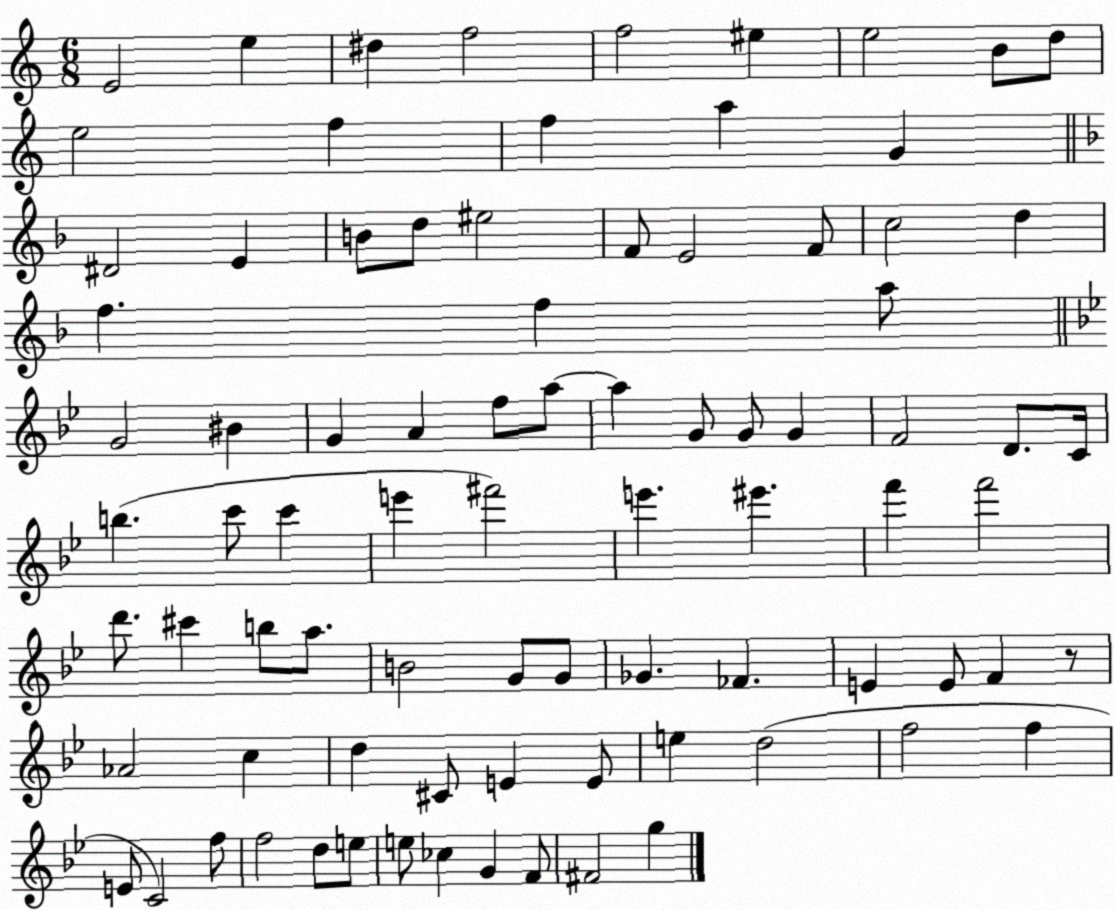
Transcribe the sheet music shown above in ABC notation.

X:1
T:
M:6/8
L:1/8
K:C
E4 e2 | ^d2 f4 | f4 ^e2 | e4 B d |
e4 f2 | f2 a2 G2 ||
K:F
^D4 E2 | =B d ^e4 | F E4 F | c4 d2 |
f3 f2 a ||
K:Gm
G4 ^B2 | G2 A2 f a- | a2 G G G2 | F4 D3/2 C/2 |
(=b3 c' c'2 | =e'2 ^f'4) | =e'3 ^e'3 | f'2 f'4 |
d'3/2 ^c'2 =b a3/2 | =B4 G G | _G3 _F3 | =E2 =E F2 z |
_A4 c2 | d2 ^C =E2 =E | =e2 (d4 | f4 f2 |
=E C4) f | f4 d =e | =e _c2 G2 F | ^F4 g2 |]